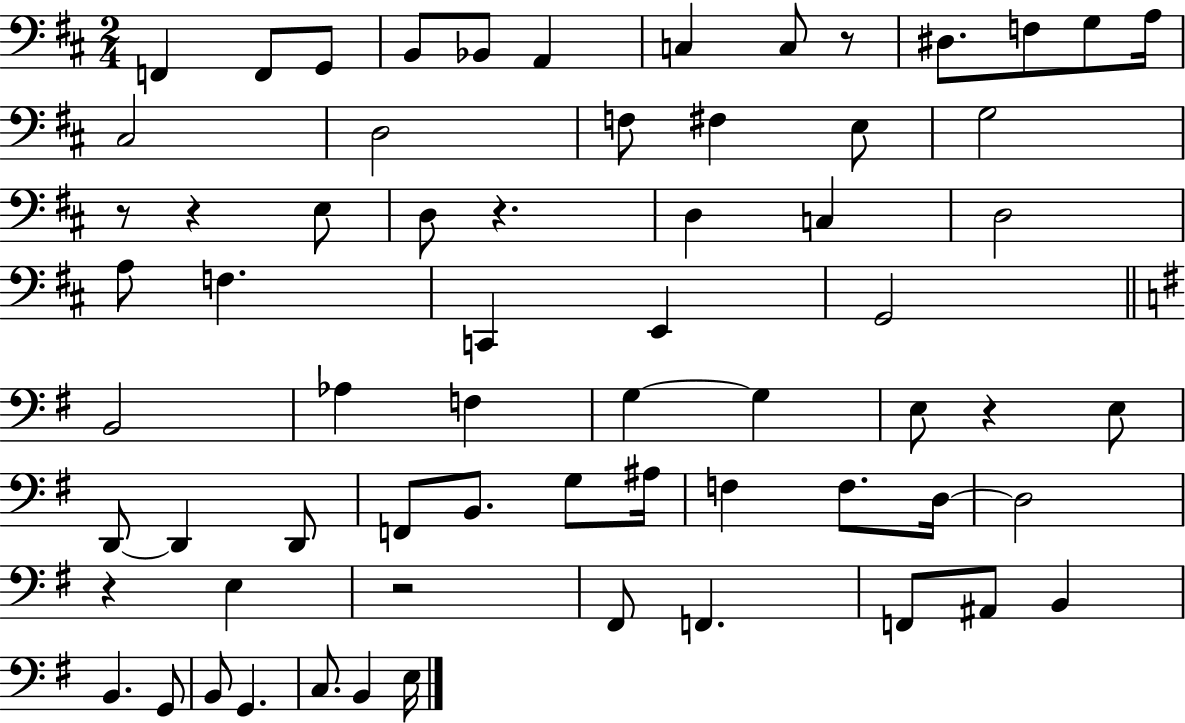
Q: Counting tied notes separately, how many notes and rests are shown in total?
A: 66